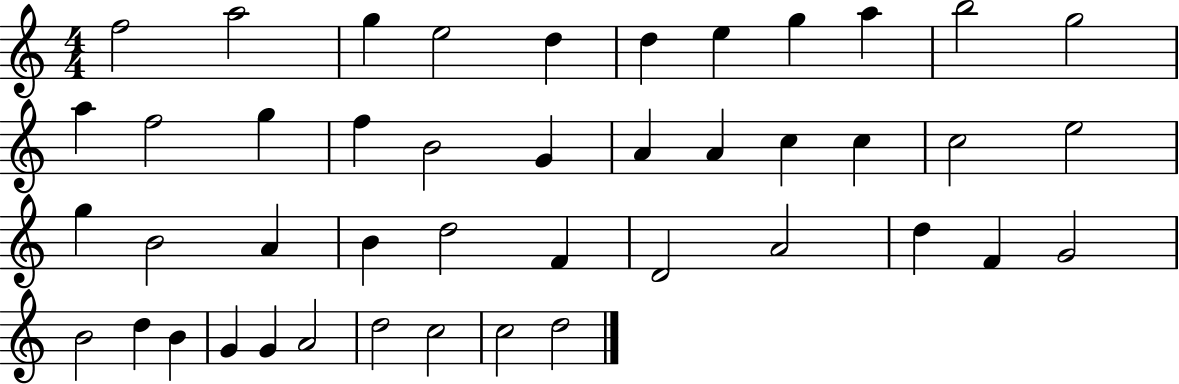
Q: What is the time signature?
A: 4/4